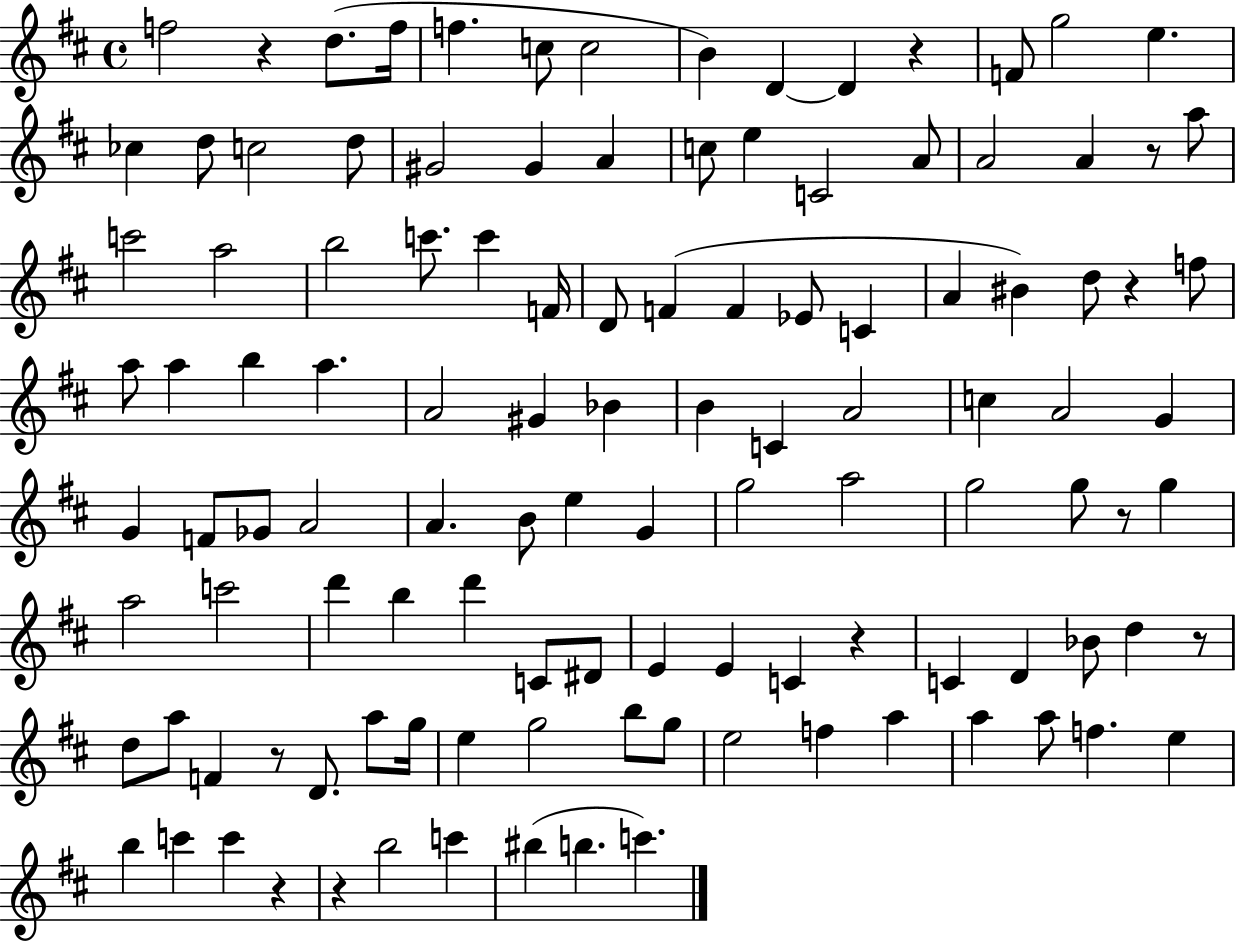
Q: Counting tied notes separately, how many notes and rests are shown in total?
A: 116